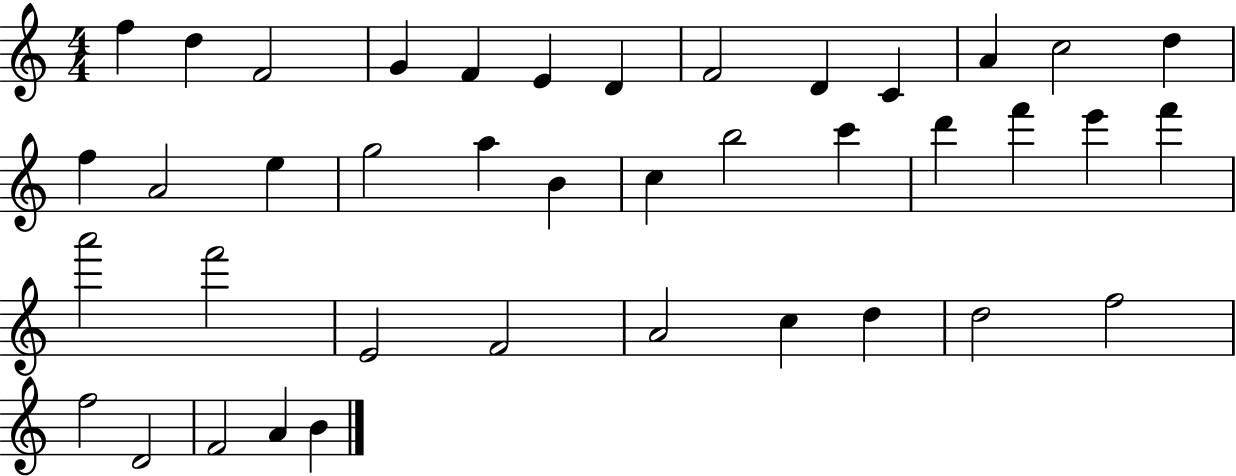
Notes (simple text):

F5/q D5/q F4/h G4/q F4/q E4/q D4/q F4/h D4/q C4/q A4/q C5/h D5/q F5/q A4/h E5/q G5/h A5/q B4/q C5/q B5/h C6/q D6/q F6/q E6/q F6/q A6/h F6/h E4/h F4/h A4/h C5/q D5/q D5/h F5/h F5/h D4/h F4/h A4/q B4/q